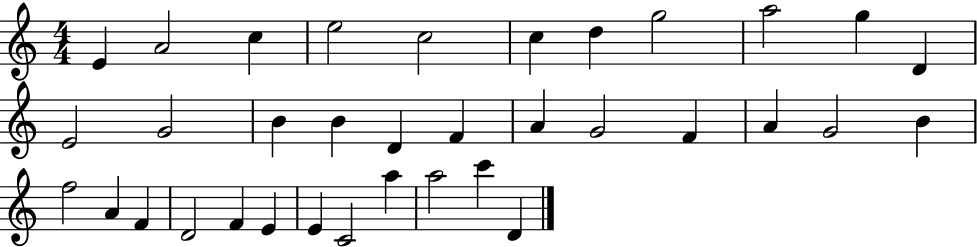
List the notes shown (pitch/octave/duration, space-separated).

E4/q A4/h C5/q E5/h C5/h C5/q D5/q G5/h A5/h G5/q D4/q E4/h G4/h B4/q B4/q D4/q F4/q A4/q G4/h F4/q A4/q G4/h B4/q F5/h A4/q F4/q D4/h F4/q E4/q E4/q C4/h A5/q A5/h C6/q D4/q